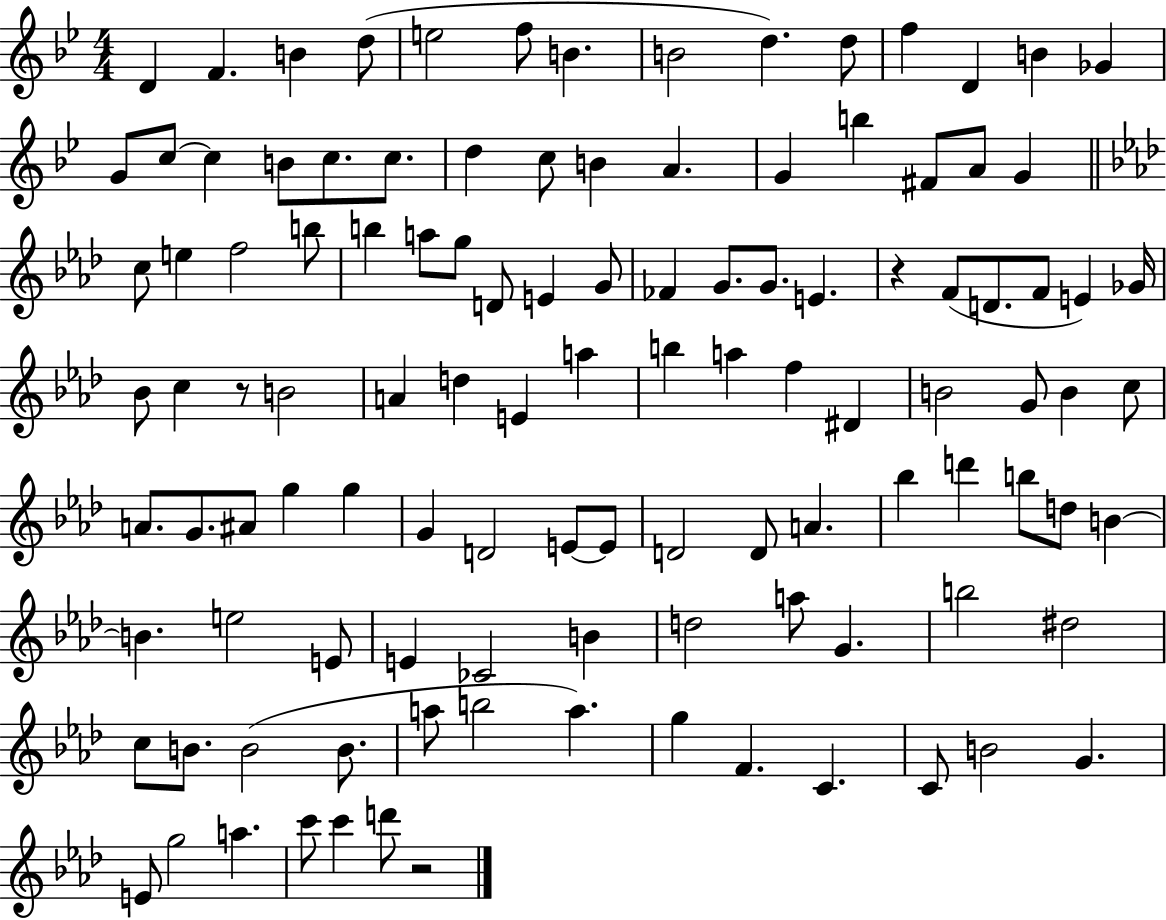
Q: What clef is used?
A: treble